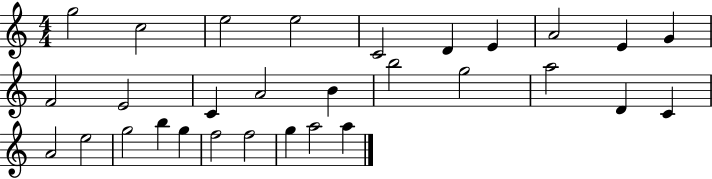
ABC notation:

X:1
T:
M:4/4
L:1/8
K:C
g4 c4 | e4 e4 | C4 D2 E2 | A4 E2 G2 |
F4 E4 | C2 A4 B2 | b4 g4 | a4 D2 C2 |
A4 e4 | g4 b2 g2 | f4 f4 | g2 a4 a2 |]